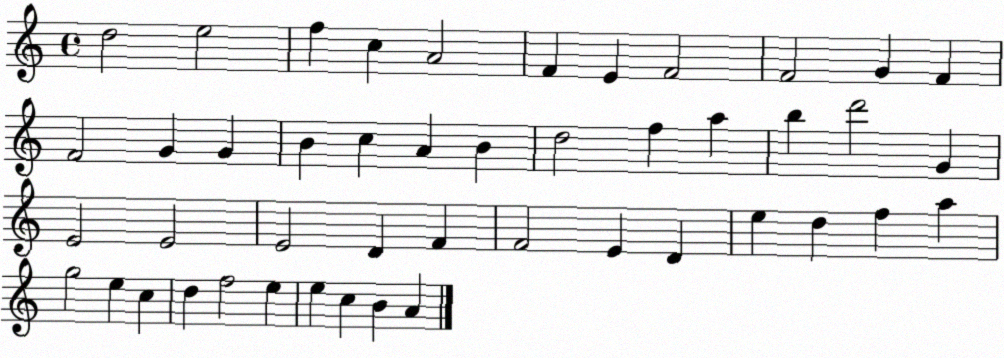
X:1
T:
M:C
L:1/8
K:C
d4 e4 | f2 c2 A4 | F2 E2 F4 | F4 G2 F2 |
F4 G2 G2 | B2 c2 A2 B2 | d4 f2 a2 | b2 d'4 G2 |
E4 E4 | E4 D2 F2 | F4 E2 D2 | e2 d2 f2 a2 |
g4 e2 c2 | d2 f4 e2 | e2 c2 B2 A2 |]